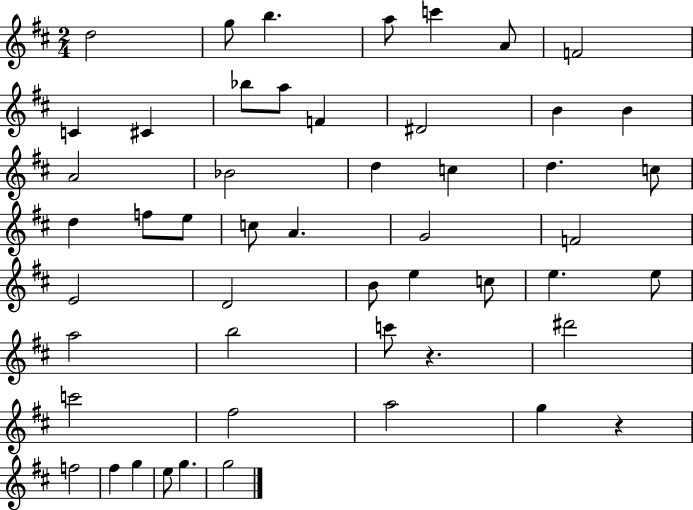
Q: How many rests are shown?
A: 2